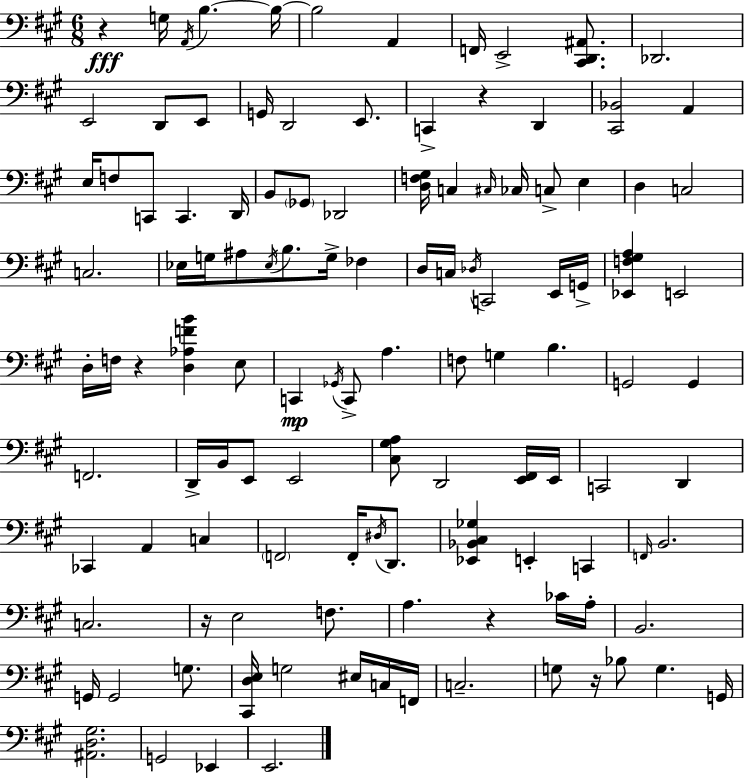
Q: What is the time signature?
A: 6/8